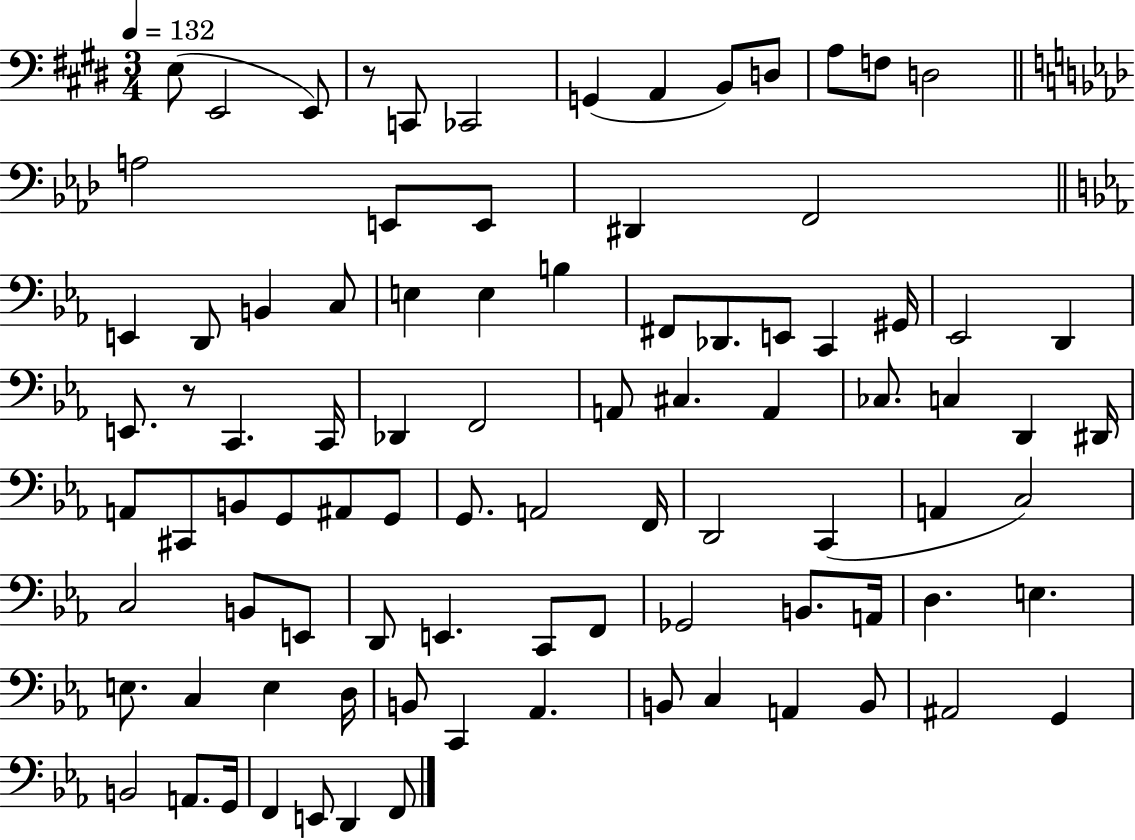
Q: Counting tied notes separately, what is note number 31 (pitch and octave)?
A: D2